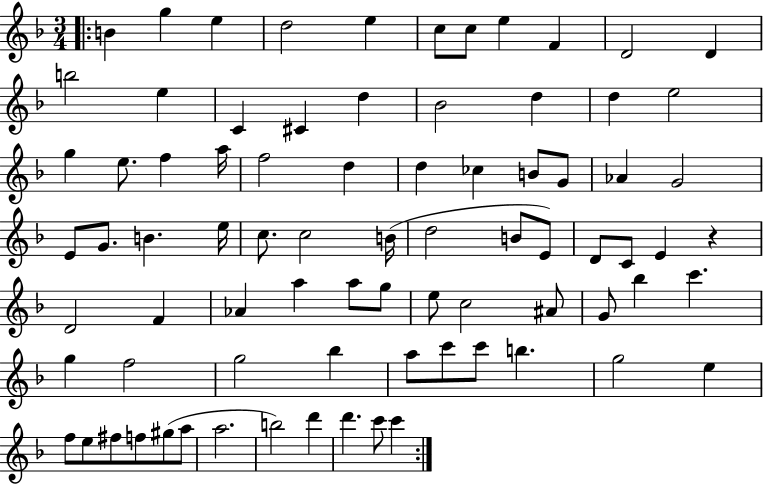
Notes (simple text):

B4/q G5/q E5/q D5/h E5/q C5/e C5/e E5/q F4/q D4/h D4/q B5/h E5/q C4/q C#4/q D5/q Bb4/h D5/q D5/q E5/h G5/q E5/e. F5/q A5/s F5/h D5/q D5/q Cb5/q B4/e G4/e Ab4/q G4/h E4/e G4/e. B4/q. E5/s C5/e. C5/h B4/s D5/h B4/e E4/e D4/e C4/e E4/q R/q D4/h F4/q Ab4/q A5/q A5/e G5/e E5/e C5/h A#4/e G4/e Bb5/q C6/q. G5/q F5/h G5/h Bb5/q A5/e C6/e C6/e B5/q. G5/h E5/q F5/e E5/e F#5/e F5/e G#5/e A5/e A5/h. B5/h D6/q D6/q. C6/e C6/q